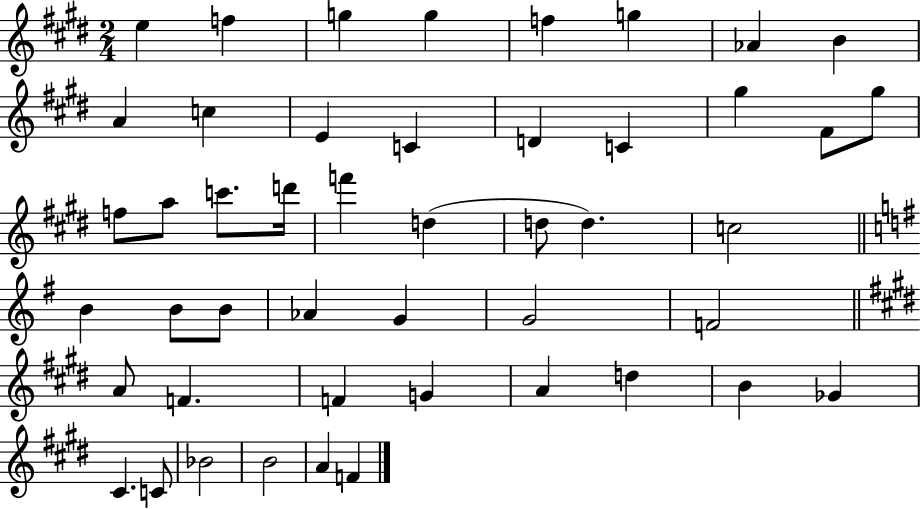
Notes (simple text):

E5/q F5/q G5/q G5/q F5/q G5/q Ab4/q B4/q A4/q C5/q E4/q C4/q D4/q C4/q G#5/q F#4/e G#5/e F5/e A5/e C6/e. D6/s F6/q D5/q D5/e D5/q. C5/h B4/q B4/e B4/e Ab4/q G4/q G4/h F4/h A4/e F4/q. F4/q G4/q A4/q D5/q B4/q Gb4/q C#4/q. C4/e Bb4/h B4/h A4/q F4/q